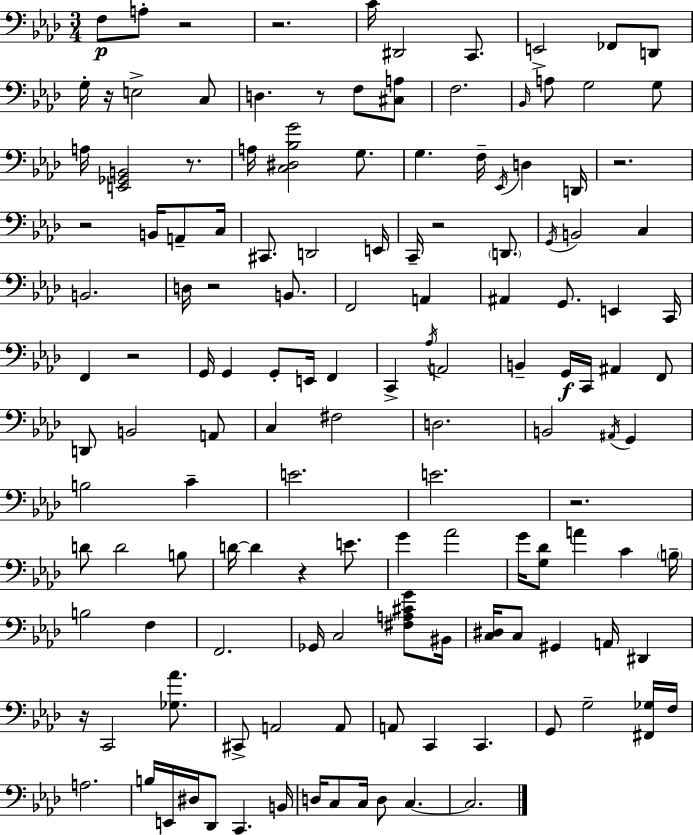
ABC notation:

X:1
T:
M:3/4
L:1/8
K:Ab clef=bass
!p!F, .=A, z4 | z6 | C/2 ^D,,4 C,,3/2 | !accent!=E,,4 _F,, =D,, |
.G,/2 z/2 !accent!=E,4 C, | =D,3 z F, [^C,=A,] | F,6 | {B,,/2} =A, G,4 G, |
=A,/2 [=E,,_G,,=B,,]4 z3/2 | =A,/2 [C,^D,B,G]4 G,3/2 | G,3 !tenuto!F,/2 {/E,,/2} =D,2 =D,,/2 | z6 |
z4 =B,,/2 !tenuto!=A,, C,/2 | ^C,,3/2 =D,,4 =E,,/2 | !tenuto!C,,/2 z4 =D,,3/2 | {/G,,/2} =B,,4 C,2 |
=B,,6 | =D,/2 z4 =B,,3/2 | F,,4 =A,,2 | ^A,,2 G,,3/2 =E,,2 C,,/2 |
F,,2 z4 | G,,/2 G,,2 .G,, =E,,/2 F,,2 | !accent!C,,2 {/A,/2} =A,,4 | !tenuto!=B,,2 !f!G,,/2 C,,/2 ^A,,2 F,, |
=D,, =B,,4 =A,, | C,2 ^F,4 | =D,6 | =B,,4 {/^A,,/2} G,,2 |
=B,4 !tenuto!C2 | =E6 | =E6 | z6 |
=D =D4 =B, | =D/2- =D2 z2 =E3/2 | G2 A4 | G/2 [G,D] =A2 C2 !tenuto!=B,/2 |
=B,4 F,2 | F,,6 | _G,,/2 C,4 [^F,=A,^C=G] ^B,,/2 | [C,^D,]/2 C, ^G,,2 =A,,/2 ^D,,2 |
z/2 C,,4 [_G,A]3/2 | !accent!^C,, =A,,4 =A,, | =A,, C,,2 C,,3 | G,, !tenuto!G,4 [^F,,_G,]/2 =F,/2 |
=A,6 | =B,/2 =E,,/2 ^D,/2 _D,, C,,3 =B,,/2 | =D,/2 C, C,/2 =D, C,3- | C,6 |]